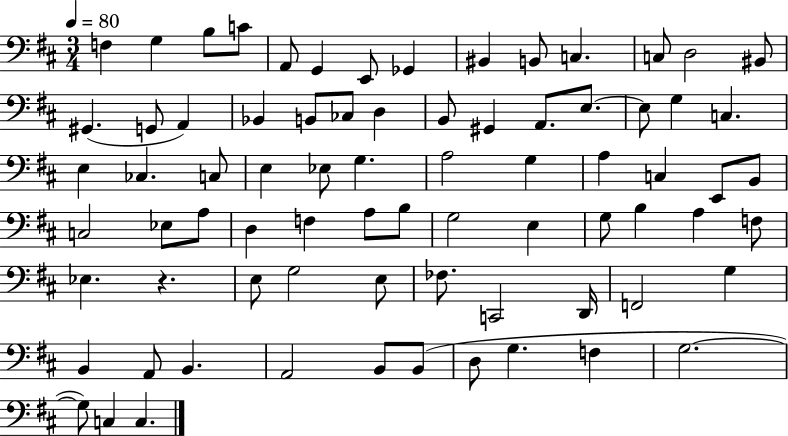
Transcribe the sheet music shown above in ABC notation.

X:1
T:
M:3/4
L:1/8
Q:1/4=80
K:D clef=bass
=F,2 G,2 B, =C | A,, G,,2 E,, _G,,2 | ^B,,2 =B,, =C,3 | =C, D,4 ^B,, |
(^G,,3 =G,, A,,2) | _B,,2 =B,, _C, D,2 | B,, ^G,,2 A,,3/2 E,3/2- | E, G,2 =C,3 |
E,2 _C,3 =C, | E,2 _E, G,3 | A,4 G,2 | A,2 =C,2 E,, B,, |
=C,4 _E, A, | D,2 =F,2 A, B, | G,4 E,2 | G, B,2 A,2 =F, |
_E,3 z3 | E, G,4 E, | _F,3/2 =C,,4 D,,/2 | =F,,4 G,2 |
B,,2 A,, B,,3 | A,,4 B,, (B,, | D, G,3 =F,2 | G,6- |
G,) =C,2 =C,3 |]